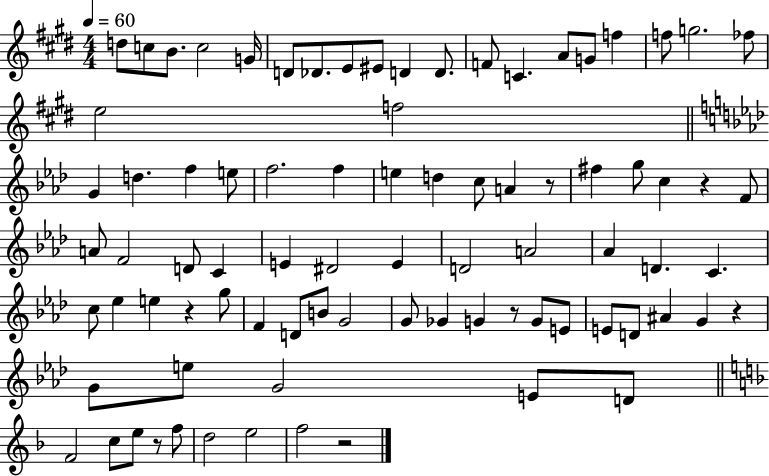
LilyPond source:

{
  \clef treble
  \numericTimeSignature
  \time 4/4
  \key e \major
  \tempo 4 = 60
  d''8 c''8 b'8. c''2 g'16 | d'8 des'8. e'8 eis'8 d'4 d'8. | f'8 c'4. a'8 g'8 f''4 | f''8 g''2. fes''8 | \break e''2 f''2 | \bar "||" \break \key aes \major g'4 d''4. f''4 e''8 | f''2. f''4 | e''4 d''4 c''8 a'4 r8 | fis''4 g''8 c''4 r4 f'8 | \break a'8 f'2 d'8 c'4 | e'4 dis'2 e'4 | d'2 a'2 | aes'4 d'4. c'4. | \break c''8 ees''4 e''4 r4 g''8 | f'4 d'8 b'8 g'2 | g'8 ges'4 g'4 r8 g'8 e'8 | e'8 d'8 ais'4 g'4 r4 | \break g'8 e''8 g'2 e'8 d'8 | \bar "||" \break \key d \minor f'2 c''8 e''8 r8 f''8 | d''2 e''2 | f''2 r2 | \bar "|."
}